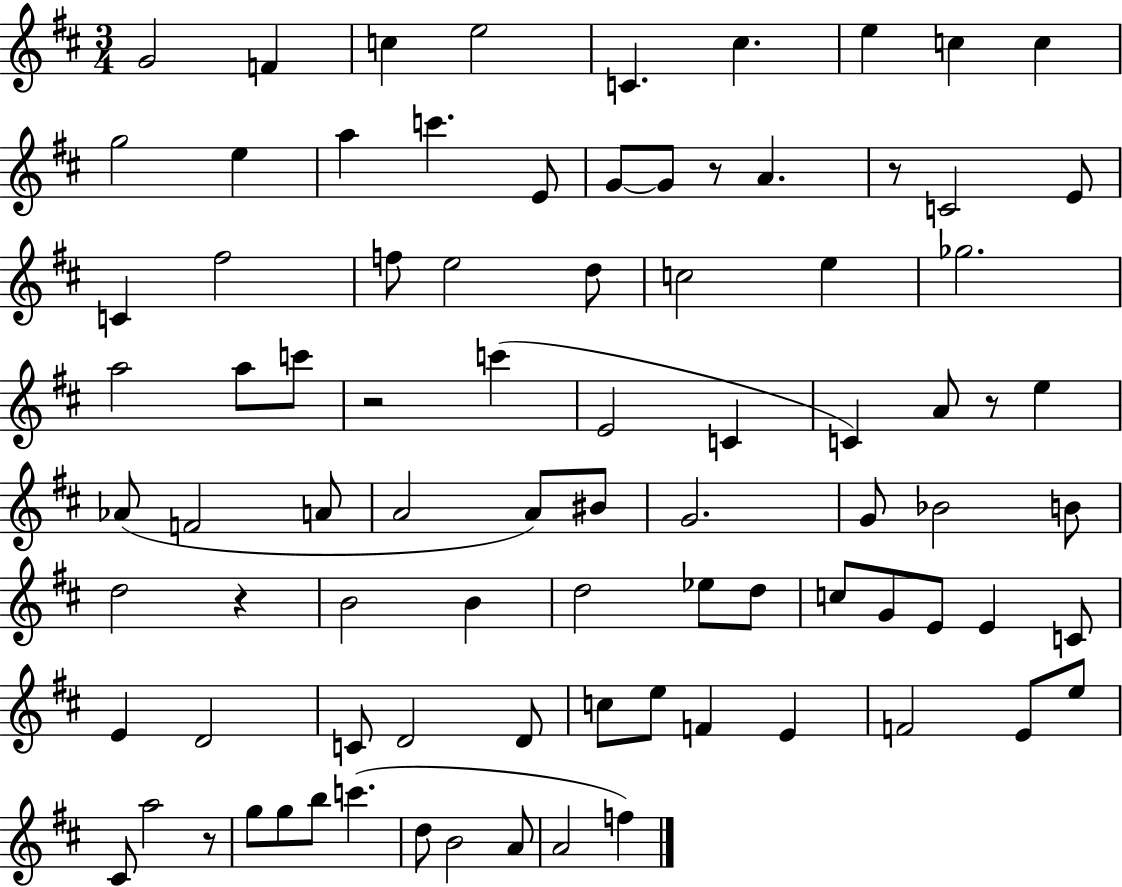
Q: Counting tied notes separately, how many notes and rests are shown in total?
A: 86